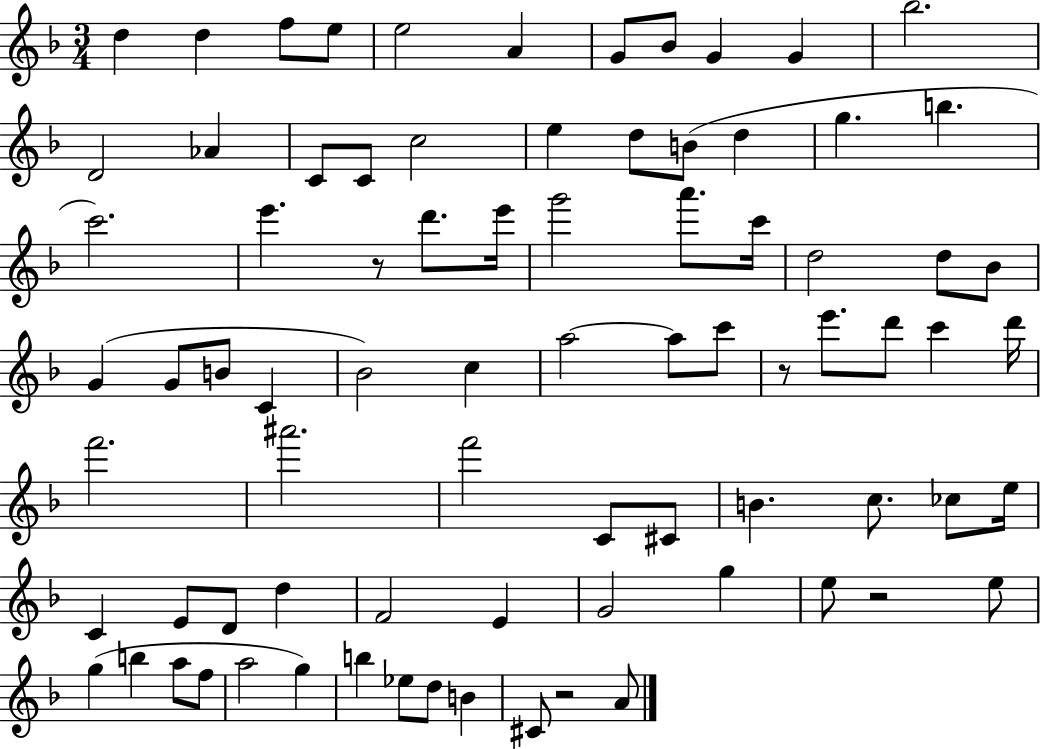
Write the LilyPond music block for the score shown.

{
  \clef treble
  \numericTimeSignature
  \time 3/4
  \key f \major
  d''4 d''4 f''8 e''8 | e''2 a'4 | g'8 bes'8 g'4 g'4 | bes''2. | \break d'2 aes'4 | c'8 c'8 c''2 | e''4 d''8 b'8( d''4 | g''4. b''4. | \break c'''2.) | e'''4. r8 d'''8. e'''16 | g'''2 a'''8. c'''16 | d''2 d''8 bes'8 | \break g'4( g'8 b'8 c'4 | bes'2) c''4 | a''2~ a''8 c'''8 | r8 e'''8. d'''8 c'''4 d'''16 | \break f'''2. | ais'''2. | f'''2 c'8 cis'8 | b'4. c''8. ces''8 e''16 | \break c'4 e'8 d'8 d''4 | f'2 e'4 | g'2 g''4 | e''8 r2 e''8 | \break g''4( b''4 a''8 f''8 | a''2 g''4) | b''4 ees''8 d''8 b'4 | cis'8 r2 a'8 | \break \bar "|."
}